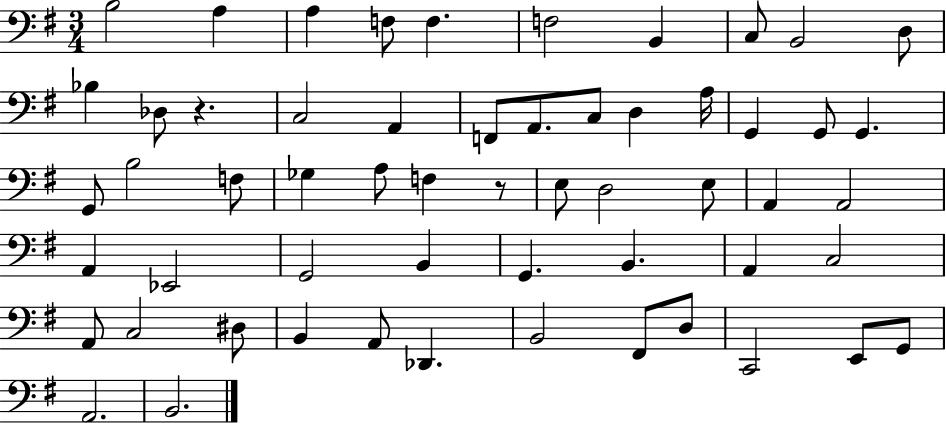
X:1
T:
M:3/4
L:1/8
K:G clef=bass
B,4 A,2 | A,2 =F, =F,3 | =F,4 B,,2 | C, B,,4 D, |
_B,2 _D, z3 | C,4 A,,2 | =F,, A,,3/2 C, D,2 A,/2 | G,,2 G,, G,,3 |
G,, B,4 =F, | _G,2 A, =F,2 z | E, D,4 E, | A,,2 A,,4 |
A,,2 _E,,4 | G,,4 B,,2 | G,,3 B,,3 | A,,2 C,4 |
A,, C,4 ^D, | B,,2 A,, _D,,3 | B,,4 F,, D, | C,,4 E,, G,, |
A,,6 | B,,6 |]